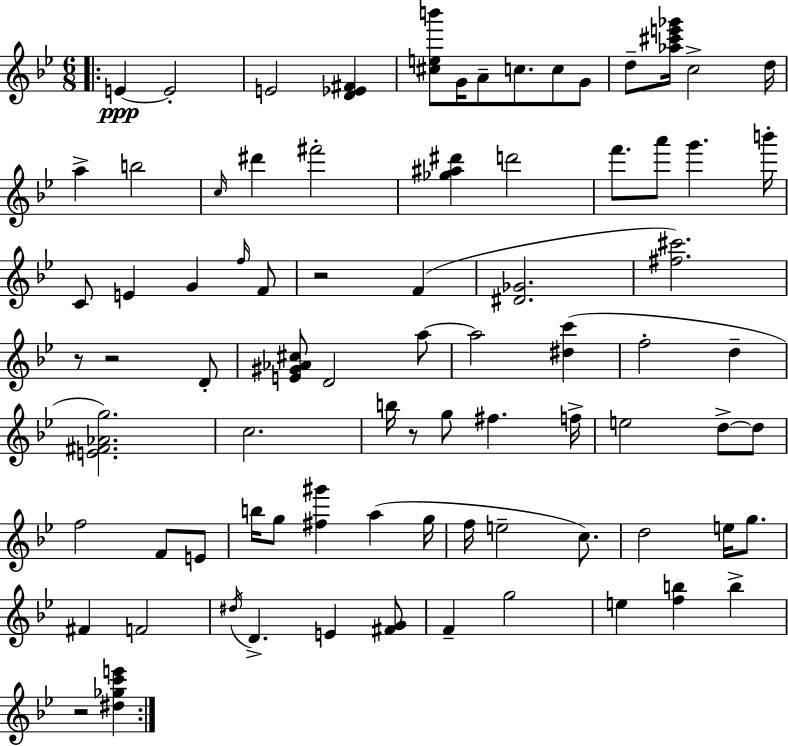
E4/q E4/h E4/h [D4,Eb4,F#4]/q [C#5,E5,B6]/e G4/s A4/e C5/e. C5/e G4/e D5/e [Ab5,C#6,E6,Gb6]/s C5/h D5/s A5/q B5/h {C5/s} D#6/q F#6/h [Gb5,A#5,D#6]/q D6/h F6/e. A6/e G6/q. B6/s C4/e E4/q G4/q {F5/s} F4/e R/h F4/q [D#4,Gb4]/h. [F#5,C#6]/h. R/e R/h D4/e [E4,G#4,Ab4,C#5]/e D4/h A5/e A5/h [D#5,C6]/q F5/h D5/q [E4,F#4,Ab4,G5]/h. C5/h. B5/s R/e G5/e F#5/q. F5/s E5/h D5/e D5/e F5/h F4/e E4/e B5/s G5/e [F#5,G#6]/q A5/q G5/s F5/s E5/h C5/e. D5/h E5/s G5/e. F#4/q F4/h {D#5/s} D4/q. E4/q [F#4,G4]/e F4/q G5/h E5/q [F5,B5]/q B5/q R/h [D#5,Gb5,C6,E6]/q